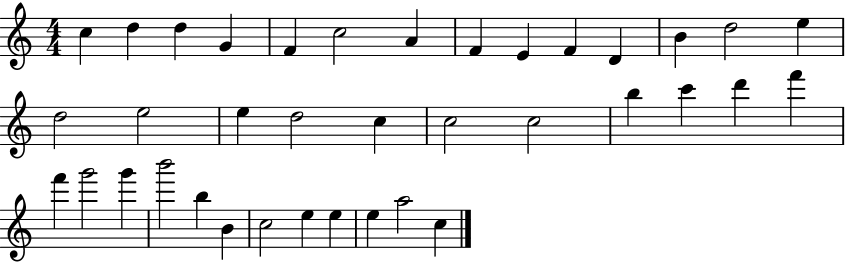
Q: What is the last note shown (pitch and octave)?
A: C5